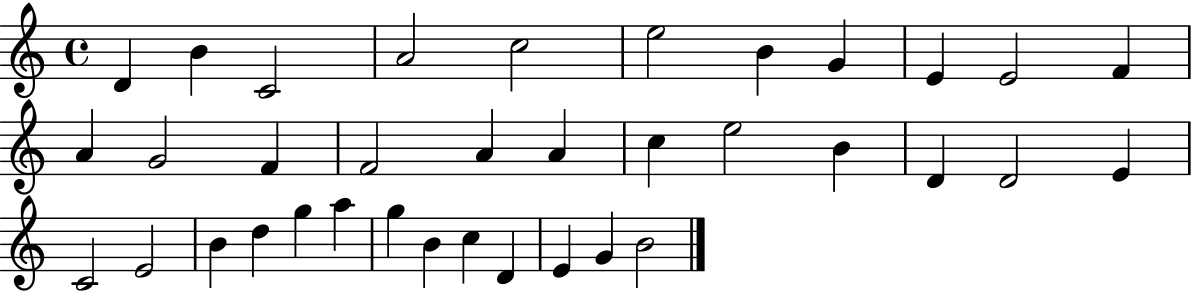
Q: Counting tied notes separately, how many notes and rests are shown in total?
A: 36